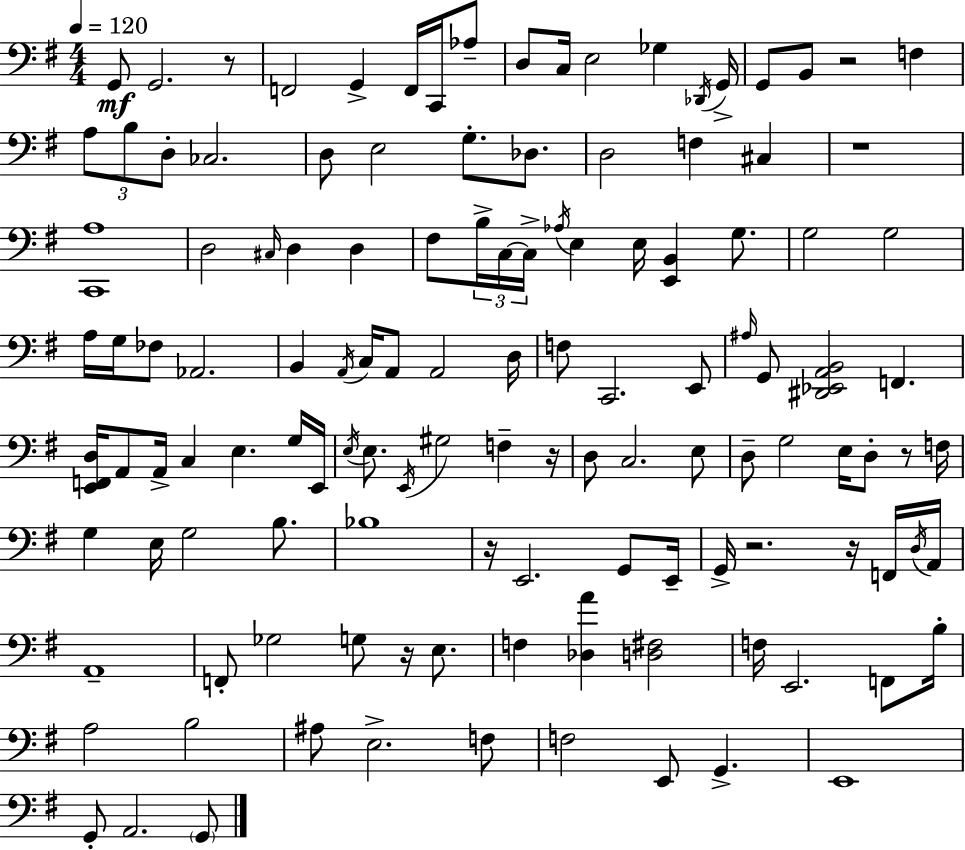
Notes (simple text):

G2/e G2/h. R/e F2/h G2/q F2/s C2/s Ab3/e D3/e C3/s E3/h Gb3/q {Db2/s} G2/s G2/e B2/e R/h F3/q 3(A3/e B3/e D3/e) Cb3/h. D3/e E3/h G3/e. Db3/e. D3/h F3/q C#3/q R/w [C2,A3]/w D3/h {C#3/s} D3/q D3/q F#3/e 3(B3/s C3/s C3/s) {Ab3/s} E3/q E3/s [E2,B2]/q G3/e. G3/h G3/h A3/s G3/s Fb3/e Ab2/h. B2/q {A2/s} C3/s A2/e A2/h D3/s F3/e C2/h. E2/e {A#3/s} G2/e [D#2,Eb2,A2,B2]/h F2/q. [E2,F2,D3]/s A2/e A2/s C3/q E3/q. G3/s E2/s {E3/s} E3/e. {E2/s} G#3/h F3/q R/s D3/e C3/h. E3/e D3/e G3/h E3/s D3/e R/e F3/s G3/q E3/s G3/h B3/e. Bb3/w R/s E2/h. G2/e E2/s G2/s R/h. R/s F2/s {D3/s} A2/s A2/w F2/e Gb3/h G3/e R/s E3/e. F3/q [Db3,A4]/q [D3,F#3]/h F3/s E2/h. F2/e B3/s A3/h B3/h A#3/e E3/h. F3/e F3/h E2/e G2/q. E2/w G2/e A2/h. G2/e